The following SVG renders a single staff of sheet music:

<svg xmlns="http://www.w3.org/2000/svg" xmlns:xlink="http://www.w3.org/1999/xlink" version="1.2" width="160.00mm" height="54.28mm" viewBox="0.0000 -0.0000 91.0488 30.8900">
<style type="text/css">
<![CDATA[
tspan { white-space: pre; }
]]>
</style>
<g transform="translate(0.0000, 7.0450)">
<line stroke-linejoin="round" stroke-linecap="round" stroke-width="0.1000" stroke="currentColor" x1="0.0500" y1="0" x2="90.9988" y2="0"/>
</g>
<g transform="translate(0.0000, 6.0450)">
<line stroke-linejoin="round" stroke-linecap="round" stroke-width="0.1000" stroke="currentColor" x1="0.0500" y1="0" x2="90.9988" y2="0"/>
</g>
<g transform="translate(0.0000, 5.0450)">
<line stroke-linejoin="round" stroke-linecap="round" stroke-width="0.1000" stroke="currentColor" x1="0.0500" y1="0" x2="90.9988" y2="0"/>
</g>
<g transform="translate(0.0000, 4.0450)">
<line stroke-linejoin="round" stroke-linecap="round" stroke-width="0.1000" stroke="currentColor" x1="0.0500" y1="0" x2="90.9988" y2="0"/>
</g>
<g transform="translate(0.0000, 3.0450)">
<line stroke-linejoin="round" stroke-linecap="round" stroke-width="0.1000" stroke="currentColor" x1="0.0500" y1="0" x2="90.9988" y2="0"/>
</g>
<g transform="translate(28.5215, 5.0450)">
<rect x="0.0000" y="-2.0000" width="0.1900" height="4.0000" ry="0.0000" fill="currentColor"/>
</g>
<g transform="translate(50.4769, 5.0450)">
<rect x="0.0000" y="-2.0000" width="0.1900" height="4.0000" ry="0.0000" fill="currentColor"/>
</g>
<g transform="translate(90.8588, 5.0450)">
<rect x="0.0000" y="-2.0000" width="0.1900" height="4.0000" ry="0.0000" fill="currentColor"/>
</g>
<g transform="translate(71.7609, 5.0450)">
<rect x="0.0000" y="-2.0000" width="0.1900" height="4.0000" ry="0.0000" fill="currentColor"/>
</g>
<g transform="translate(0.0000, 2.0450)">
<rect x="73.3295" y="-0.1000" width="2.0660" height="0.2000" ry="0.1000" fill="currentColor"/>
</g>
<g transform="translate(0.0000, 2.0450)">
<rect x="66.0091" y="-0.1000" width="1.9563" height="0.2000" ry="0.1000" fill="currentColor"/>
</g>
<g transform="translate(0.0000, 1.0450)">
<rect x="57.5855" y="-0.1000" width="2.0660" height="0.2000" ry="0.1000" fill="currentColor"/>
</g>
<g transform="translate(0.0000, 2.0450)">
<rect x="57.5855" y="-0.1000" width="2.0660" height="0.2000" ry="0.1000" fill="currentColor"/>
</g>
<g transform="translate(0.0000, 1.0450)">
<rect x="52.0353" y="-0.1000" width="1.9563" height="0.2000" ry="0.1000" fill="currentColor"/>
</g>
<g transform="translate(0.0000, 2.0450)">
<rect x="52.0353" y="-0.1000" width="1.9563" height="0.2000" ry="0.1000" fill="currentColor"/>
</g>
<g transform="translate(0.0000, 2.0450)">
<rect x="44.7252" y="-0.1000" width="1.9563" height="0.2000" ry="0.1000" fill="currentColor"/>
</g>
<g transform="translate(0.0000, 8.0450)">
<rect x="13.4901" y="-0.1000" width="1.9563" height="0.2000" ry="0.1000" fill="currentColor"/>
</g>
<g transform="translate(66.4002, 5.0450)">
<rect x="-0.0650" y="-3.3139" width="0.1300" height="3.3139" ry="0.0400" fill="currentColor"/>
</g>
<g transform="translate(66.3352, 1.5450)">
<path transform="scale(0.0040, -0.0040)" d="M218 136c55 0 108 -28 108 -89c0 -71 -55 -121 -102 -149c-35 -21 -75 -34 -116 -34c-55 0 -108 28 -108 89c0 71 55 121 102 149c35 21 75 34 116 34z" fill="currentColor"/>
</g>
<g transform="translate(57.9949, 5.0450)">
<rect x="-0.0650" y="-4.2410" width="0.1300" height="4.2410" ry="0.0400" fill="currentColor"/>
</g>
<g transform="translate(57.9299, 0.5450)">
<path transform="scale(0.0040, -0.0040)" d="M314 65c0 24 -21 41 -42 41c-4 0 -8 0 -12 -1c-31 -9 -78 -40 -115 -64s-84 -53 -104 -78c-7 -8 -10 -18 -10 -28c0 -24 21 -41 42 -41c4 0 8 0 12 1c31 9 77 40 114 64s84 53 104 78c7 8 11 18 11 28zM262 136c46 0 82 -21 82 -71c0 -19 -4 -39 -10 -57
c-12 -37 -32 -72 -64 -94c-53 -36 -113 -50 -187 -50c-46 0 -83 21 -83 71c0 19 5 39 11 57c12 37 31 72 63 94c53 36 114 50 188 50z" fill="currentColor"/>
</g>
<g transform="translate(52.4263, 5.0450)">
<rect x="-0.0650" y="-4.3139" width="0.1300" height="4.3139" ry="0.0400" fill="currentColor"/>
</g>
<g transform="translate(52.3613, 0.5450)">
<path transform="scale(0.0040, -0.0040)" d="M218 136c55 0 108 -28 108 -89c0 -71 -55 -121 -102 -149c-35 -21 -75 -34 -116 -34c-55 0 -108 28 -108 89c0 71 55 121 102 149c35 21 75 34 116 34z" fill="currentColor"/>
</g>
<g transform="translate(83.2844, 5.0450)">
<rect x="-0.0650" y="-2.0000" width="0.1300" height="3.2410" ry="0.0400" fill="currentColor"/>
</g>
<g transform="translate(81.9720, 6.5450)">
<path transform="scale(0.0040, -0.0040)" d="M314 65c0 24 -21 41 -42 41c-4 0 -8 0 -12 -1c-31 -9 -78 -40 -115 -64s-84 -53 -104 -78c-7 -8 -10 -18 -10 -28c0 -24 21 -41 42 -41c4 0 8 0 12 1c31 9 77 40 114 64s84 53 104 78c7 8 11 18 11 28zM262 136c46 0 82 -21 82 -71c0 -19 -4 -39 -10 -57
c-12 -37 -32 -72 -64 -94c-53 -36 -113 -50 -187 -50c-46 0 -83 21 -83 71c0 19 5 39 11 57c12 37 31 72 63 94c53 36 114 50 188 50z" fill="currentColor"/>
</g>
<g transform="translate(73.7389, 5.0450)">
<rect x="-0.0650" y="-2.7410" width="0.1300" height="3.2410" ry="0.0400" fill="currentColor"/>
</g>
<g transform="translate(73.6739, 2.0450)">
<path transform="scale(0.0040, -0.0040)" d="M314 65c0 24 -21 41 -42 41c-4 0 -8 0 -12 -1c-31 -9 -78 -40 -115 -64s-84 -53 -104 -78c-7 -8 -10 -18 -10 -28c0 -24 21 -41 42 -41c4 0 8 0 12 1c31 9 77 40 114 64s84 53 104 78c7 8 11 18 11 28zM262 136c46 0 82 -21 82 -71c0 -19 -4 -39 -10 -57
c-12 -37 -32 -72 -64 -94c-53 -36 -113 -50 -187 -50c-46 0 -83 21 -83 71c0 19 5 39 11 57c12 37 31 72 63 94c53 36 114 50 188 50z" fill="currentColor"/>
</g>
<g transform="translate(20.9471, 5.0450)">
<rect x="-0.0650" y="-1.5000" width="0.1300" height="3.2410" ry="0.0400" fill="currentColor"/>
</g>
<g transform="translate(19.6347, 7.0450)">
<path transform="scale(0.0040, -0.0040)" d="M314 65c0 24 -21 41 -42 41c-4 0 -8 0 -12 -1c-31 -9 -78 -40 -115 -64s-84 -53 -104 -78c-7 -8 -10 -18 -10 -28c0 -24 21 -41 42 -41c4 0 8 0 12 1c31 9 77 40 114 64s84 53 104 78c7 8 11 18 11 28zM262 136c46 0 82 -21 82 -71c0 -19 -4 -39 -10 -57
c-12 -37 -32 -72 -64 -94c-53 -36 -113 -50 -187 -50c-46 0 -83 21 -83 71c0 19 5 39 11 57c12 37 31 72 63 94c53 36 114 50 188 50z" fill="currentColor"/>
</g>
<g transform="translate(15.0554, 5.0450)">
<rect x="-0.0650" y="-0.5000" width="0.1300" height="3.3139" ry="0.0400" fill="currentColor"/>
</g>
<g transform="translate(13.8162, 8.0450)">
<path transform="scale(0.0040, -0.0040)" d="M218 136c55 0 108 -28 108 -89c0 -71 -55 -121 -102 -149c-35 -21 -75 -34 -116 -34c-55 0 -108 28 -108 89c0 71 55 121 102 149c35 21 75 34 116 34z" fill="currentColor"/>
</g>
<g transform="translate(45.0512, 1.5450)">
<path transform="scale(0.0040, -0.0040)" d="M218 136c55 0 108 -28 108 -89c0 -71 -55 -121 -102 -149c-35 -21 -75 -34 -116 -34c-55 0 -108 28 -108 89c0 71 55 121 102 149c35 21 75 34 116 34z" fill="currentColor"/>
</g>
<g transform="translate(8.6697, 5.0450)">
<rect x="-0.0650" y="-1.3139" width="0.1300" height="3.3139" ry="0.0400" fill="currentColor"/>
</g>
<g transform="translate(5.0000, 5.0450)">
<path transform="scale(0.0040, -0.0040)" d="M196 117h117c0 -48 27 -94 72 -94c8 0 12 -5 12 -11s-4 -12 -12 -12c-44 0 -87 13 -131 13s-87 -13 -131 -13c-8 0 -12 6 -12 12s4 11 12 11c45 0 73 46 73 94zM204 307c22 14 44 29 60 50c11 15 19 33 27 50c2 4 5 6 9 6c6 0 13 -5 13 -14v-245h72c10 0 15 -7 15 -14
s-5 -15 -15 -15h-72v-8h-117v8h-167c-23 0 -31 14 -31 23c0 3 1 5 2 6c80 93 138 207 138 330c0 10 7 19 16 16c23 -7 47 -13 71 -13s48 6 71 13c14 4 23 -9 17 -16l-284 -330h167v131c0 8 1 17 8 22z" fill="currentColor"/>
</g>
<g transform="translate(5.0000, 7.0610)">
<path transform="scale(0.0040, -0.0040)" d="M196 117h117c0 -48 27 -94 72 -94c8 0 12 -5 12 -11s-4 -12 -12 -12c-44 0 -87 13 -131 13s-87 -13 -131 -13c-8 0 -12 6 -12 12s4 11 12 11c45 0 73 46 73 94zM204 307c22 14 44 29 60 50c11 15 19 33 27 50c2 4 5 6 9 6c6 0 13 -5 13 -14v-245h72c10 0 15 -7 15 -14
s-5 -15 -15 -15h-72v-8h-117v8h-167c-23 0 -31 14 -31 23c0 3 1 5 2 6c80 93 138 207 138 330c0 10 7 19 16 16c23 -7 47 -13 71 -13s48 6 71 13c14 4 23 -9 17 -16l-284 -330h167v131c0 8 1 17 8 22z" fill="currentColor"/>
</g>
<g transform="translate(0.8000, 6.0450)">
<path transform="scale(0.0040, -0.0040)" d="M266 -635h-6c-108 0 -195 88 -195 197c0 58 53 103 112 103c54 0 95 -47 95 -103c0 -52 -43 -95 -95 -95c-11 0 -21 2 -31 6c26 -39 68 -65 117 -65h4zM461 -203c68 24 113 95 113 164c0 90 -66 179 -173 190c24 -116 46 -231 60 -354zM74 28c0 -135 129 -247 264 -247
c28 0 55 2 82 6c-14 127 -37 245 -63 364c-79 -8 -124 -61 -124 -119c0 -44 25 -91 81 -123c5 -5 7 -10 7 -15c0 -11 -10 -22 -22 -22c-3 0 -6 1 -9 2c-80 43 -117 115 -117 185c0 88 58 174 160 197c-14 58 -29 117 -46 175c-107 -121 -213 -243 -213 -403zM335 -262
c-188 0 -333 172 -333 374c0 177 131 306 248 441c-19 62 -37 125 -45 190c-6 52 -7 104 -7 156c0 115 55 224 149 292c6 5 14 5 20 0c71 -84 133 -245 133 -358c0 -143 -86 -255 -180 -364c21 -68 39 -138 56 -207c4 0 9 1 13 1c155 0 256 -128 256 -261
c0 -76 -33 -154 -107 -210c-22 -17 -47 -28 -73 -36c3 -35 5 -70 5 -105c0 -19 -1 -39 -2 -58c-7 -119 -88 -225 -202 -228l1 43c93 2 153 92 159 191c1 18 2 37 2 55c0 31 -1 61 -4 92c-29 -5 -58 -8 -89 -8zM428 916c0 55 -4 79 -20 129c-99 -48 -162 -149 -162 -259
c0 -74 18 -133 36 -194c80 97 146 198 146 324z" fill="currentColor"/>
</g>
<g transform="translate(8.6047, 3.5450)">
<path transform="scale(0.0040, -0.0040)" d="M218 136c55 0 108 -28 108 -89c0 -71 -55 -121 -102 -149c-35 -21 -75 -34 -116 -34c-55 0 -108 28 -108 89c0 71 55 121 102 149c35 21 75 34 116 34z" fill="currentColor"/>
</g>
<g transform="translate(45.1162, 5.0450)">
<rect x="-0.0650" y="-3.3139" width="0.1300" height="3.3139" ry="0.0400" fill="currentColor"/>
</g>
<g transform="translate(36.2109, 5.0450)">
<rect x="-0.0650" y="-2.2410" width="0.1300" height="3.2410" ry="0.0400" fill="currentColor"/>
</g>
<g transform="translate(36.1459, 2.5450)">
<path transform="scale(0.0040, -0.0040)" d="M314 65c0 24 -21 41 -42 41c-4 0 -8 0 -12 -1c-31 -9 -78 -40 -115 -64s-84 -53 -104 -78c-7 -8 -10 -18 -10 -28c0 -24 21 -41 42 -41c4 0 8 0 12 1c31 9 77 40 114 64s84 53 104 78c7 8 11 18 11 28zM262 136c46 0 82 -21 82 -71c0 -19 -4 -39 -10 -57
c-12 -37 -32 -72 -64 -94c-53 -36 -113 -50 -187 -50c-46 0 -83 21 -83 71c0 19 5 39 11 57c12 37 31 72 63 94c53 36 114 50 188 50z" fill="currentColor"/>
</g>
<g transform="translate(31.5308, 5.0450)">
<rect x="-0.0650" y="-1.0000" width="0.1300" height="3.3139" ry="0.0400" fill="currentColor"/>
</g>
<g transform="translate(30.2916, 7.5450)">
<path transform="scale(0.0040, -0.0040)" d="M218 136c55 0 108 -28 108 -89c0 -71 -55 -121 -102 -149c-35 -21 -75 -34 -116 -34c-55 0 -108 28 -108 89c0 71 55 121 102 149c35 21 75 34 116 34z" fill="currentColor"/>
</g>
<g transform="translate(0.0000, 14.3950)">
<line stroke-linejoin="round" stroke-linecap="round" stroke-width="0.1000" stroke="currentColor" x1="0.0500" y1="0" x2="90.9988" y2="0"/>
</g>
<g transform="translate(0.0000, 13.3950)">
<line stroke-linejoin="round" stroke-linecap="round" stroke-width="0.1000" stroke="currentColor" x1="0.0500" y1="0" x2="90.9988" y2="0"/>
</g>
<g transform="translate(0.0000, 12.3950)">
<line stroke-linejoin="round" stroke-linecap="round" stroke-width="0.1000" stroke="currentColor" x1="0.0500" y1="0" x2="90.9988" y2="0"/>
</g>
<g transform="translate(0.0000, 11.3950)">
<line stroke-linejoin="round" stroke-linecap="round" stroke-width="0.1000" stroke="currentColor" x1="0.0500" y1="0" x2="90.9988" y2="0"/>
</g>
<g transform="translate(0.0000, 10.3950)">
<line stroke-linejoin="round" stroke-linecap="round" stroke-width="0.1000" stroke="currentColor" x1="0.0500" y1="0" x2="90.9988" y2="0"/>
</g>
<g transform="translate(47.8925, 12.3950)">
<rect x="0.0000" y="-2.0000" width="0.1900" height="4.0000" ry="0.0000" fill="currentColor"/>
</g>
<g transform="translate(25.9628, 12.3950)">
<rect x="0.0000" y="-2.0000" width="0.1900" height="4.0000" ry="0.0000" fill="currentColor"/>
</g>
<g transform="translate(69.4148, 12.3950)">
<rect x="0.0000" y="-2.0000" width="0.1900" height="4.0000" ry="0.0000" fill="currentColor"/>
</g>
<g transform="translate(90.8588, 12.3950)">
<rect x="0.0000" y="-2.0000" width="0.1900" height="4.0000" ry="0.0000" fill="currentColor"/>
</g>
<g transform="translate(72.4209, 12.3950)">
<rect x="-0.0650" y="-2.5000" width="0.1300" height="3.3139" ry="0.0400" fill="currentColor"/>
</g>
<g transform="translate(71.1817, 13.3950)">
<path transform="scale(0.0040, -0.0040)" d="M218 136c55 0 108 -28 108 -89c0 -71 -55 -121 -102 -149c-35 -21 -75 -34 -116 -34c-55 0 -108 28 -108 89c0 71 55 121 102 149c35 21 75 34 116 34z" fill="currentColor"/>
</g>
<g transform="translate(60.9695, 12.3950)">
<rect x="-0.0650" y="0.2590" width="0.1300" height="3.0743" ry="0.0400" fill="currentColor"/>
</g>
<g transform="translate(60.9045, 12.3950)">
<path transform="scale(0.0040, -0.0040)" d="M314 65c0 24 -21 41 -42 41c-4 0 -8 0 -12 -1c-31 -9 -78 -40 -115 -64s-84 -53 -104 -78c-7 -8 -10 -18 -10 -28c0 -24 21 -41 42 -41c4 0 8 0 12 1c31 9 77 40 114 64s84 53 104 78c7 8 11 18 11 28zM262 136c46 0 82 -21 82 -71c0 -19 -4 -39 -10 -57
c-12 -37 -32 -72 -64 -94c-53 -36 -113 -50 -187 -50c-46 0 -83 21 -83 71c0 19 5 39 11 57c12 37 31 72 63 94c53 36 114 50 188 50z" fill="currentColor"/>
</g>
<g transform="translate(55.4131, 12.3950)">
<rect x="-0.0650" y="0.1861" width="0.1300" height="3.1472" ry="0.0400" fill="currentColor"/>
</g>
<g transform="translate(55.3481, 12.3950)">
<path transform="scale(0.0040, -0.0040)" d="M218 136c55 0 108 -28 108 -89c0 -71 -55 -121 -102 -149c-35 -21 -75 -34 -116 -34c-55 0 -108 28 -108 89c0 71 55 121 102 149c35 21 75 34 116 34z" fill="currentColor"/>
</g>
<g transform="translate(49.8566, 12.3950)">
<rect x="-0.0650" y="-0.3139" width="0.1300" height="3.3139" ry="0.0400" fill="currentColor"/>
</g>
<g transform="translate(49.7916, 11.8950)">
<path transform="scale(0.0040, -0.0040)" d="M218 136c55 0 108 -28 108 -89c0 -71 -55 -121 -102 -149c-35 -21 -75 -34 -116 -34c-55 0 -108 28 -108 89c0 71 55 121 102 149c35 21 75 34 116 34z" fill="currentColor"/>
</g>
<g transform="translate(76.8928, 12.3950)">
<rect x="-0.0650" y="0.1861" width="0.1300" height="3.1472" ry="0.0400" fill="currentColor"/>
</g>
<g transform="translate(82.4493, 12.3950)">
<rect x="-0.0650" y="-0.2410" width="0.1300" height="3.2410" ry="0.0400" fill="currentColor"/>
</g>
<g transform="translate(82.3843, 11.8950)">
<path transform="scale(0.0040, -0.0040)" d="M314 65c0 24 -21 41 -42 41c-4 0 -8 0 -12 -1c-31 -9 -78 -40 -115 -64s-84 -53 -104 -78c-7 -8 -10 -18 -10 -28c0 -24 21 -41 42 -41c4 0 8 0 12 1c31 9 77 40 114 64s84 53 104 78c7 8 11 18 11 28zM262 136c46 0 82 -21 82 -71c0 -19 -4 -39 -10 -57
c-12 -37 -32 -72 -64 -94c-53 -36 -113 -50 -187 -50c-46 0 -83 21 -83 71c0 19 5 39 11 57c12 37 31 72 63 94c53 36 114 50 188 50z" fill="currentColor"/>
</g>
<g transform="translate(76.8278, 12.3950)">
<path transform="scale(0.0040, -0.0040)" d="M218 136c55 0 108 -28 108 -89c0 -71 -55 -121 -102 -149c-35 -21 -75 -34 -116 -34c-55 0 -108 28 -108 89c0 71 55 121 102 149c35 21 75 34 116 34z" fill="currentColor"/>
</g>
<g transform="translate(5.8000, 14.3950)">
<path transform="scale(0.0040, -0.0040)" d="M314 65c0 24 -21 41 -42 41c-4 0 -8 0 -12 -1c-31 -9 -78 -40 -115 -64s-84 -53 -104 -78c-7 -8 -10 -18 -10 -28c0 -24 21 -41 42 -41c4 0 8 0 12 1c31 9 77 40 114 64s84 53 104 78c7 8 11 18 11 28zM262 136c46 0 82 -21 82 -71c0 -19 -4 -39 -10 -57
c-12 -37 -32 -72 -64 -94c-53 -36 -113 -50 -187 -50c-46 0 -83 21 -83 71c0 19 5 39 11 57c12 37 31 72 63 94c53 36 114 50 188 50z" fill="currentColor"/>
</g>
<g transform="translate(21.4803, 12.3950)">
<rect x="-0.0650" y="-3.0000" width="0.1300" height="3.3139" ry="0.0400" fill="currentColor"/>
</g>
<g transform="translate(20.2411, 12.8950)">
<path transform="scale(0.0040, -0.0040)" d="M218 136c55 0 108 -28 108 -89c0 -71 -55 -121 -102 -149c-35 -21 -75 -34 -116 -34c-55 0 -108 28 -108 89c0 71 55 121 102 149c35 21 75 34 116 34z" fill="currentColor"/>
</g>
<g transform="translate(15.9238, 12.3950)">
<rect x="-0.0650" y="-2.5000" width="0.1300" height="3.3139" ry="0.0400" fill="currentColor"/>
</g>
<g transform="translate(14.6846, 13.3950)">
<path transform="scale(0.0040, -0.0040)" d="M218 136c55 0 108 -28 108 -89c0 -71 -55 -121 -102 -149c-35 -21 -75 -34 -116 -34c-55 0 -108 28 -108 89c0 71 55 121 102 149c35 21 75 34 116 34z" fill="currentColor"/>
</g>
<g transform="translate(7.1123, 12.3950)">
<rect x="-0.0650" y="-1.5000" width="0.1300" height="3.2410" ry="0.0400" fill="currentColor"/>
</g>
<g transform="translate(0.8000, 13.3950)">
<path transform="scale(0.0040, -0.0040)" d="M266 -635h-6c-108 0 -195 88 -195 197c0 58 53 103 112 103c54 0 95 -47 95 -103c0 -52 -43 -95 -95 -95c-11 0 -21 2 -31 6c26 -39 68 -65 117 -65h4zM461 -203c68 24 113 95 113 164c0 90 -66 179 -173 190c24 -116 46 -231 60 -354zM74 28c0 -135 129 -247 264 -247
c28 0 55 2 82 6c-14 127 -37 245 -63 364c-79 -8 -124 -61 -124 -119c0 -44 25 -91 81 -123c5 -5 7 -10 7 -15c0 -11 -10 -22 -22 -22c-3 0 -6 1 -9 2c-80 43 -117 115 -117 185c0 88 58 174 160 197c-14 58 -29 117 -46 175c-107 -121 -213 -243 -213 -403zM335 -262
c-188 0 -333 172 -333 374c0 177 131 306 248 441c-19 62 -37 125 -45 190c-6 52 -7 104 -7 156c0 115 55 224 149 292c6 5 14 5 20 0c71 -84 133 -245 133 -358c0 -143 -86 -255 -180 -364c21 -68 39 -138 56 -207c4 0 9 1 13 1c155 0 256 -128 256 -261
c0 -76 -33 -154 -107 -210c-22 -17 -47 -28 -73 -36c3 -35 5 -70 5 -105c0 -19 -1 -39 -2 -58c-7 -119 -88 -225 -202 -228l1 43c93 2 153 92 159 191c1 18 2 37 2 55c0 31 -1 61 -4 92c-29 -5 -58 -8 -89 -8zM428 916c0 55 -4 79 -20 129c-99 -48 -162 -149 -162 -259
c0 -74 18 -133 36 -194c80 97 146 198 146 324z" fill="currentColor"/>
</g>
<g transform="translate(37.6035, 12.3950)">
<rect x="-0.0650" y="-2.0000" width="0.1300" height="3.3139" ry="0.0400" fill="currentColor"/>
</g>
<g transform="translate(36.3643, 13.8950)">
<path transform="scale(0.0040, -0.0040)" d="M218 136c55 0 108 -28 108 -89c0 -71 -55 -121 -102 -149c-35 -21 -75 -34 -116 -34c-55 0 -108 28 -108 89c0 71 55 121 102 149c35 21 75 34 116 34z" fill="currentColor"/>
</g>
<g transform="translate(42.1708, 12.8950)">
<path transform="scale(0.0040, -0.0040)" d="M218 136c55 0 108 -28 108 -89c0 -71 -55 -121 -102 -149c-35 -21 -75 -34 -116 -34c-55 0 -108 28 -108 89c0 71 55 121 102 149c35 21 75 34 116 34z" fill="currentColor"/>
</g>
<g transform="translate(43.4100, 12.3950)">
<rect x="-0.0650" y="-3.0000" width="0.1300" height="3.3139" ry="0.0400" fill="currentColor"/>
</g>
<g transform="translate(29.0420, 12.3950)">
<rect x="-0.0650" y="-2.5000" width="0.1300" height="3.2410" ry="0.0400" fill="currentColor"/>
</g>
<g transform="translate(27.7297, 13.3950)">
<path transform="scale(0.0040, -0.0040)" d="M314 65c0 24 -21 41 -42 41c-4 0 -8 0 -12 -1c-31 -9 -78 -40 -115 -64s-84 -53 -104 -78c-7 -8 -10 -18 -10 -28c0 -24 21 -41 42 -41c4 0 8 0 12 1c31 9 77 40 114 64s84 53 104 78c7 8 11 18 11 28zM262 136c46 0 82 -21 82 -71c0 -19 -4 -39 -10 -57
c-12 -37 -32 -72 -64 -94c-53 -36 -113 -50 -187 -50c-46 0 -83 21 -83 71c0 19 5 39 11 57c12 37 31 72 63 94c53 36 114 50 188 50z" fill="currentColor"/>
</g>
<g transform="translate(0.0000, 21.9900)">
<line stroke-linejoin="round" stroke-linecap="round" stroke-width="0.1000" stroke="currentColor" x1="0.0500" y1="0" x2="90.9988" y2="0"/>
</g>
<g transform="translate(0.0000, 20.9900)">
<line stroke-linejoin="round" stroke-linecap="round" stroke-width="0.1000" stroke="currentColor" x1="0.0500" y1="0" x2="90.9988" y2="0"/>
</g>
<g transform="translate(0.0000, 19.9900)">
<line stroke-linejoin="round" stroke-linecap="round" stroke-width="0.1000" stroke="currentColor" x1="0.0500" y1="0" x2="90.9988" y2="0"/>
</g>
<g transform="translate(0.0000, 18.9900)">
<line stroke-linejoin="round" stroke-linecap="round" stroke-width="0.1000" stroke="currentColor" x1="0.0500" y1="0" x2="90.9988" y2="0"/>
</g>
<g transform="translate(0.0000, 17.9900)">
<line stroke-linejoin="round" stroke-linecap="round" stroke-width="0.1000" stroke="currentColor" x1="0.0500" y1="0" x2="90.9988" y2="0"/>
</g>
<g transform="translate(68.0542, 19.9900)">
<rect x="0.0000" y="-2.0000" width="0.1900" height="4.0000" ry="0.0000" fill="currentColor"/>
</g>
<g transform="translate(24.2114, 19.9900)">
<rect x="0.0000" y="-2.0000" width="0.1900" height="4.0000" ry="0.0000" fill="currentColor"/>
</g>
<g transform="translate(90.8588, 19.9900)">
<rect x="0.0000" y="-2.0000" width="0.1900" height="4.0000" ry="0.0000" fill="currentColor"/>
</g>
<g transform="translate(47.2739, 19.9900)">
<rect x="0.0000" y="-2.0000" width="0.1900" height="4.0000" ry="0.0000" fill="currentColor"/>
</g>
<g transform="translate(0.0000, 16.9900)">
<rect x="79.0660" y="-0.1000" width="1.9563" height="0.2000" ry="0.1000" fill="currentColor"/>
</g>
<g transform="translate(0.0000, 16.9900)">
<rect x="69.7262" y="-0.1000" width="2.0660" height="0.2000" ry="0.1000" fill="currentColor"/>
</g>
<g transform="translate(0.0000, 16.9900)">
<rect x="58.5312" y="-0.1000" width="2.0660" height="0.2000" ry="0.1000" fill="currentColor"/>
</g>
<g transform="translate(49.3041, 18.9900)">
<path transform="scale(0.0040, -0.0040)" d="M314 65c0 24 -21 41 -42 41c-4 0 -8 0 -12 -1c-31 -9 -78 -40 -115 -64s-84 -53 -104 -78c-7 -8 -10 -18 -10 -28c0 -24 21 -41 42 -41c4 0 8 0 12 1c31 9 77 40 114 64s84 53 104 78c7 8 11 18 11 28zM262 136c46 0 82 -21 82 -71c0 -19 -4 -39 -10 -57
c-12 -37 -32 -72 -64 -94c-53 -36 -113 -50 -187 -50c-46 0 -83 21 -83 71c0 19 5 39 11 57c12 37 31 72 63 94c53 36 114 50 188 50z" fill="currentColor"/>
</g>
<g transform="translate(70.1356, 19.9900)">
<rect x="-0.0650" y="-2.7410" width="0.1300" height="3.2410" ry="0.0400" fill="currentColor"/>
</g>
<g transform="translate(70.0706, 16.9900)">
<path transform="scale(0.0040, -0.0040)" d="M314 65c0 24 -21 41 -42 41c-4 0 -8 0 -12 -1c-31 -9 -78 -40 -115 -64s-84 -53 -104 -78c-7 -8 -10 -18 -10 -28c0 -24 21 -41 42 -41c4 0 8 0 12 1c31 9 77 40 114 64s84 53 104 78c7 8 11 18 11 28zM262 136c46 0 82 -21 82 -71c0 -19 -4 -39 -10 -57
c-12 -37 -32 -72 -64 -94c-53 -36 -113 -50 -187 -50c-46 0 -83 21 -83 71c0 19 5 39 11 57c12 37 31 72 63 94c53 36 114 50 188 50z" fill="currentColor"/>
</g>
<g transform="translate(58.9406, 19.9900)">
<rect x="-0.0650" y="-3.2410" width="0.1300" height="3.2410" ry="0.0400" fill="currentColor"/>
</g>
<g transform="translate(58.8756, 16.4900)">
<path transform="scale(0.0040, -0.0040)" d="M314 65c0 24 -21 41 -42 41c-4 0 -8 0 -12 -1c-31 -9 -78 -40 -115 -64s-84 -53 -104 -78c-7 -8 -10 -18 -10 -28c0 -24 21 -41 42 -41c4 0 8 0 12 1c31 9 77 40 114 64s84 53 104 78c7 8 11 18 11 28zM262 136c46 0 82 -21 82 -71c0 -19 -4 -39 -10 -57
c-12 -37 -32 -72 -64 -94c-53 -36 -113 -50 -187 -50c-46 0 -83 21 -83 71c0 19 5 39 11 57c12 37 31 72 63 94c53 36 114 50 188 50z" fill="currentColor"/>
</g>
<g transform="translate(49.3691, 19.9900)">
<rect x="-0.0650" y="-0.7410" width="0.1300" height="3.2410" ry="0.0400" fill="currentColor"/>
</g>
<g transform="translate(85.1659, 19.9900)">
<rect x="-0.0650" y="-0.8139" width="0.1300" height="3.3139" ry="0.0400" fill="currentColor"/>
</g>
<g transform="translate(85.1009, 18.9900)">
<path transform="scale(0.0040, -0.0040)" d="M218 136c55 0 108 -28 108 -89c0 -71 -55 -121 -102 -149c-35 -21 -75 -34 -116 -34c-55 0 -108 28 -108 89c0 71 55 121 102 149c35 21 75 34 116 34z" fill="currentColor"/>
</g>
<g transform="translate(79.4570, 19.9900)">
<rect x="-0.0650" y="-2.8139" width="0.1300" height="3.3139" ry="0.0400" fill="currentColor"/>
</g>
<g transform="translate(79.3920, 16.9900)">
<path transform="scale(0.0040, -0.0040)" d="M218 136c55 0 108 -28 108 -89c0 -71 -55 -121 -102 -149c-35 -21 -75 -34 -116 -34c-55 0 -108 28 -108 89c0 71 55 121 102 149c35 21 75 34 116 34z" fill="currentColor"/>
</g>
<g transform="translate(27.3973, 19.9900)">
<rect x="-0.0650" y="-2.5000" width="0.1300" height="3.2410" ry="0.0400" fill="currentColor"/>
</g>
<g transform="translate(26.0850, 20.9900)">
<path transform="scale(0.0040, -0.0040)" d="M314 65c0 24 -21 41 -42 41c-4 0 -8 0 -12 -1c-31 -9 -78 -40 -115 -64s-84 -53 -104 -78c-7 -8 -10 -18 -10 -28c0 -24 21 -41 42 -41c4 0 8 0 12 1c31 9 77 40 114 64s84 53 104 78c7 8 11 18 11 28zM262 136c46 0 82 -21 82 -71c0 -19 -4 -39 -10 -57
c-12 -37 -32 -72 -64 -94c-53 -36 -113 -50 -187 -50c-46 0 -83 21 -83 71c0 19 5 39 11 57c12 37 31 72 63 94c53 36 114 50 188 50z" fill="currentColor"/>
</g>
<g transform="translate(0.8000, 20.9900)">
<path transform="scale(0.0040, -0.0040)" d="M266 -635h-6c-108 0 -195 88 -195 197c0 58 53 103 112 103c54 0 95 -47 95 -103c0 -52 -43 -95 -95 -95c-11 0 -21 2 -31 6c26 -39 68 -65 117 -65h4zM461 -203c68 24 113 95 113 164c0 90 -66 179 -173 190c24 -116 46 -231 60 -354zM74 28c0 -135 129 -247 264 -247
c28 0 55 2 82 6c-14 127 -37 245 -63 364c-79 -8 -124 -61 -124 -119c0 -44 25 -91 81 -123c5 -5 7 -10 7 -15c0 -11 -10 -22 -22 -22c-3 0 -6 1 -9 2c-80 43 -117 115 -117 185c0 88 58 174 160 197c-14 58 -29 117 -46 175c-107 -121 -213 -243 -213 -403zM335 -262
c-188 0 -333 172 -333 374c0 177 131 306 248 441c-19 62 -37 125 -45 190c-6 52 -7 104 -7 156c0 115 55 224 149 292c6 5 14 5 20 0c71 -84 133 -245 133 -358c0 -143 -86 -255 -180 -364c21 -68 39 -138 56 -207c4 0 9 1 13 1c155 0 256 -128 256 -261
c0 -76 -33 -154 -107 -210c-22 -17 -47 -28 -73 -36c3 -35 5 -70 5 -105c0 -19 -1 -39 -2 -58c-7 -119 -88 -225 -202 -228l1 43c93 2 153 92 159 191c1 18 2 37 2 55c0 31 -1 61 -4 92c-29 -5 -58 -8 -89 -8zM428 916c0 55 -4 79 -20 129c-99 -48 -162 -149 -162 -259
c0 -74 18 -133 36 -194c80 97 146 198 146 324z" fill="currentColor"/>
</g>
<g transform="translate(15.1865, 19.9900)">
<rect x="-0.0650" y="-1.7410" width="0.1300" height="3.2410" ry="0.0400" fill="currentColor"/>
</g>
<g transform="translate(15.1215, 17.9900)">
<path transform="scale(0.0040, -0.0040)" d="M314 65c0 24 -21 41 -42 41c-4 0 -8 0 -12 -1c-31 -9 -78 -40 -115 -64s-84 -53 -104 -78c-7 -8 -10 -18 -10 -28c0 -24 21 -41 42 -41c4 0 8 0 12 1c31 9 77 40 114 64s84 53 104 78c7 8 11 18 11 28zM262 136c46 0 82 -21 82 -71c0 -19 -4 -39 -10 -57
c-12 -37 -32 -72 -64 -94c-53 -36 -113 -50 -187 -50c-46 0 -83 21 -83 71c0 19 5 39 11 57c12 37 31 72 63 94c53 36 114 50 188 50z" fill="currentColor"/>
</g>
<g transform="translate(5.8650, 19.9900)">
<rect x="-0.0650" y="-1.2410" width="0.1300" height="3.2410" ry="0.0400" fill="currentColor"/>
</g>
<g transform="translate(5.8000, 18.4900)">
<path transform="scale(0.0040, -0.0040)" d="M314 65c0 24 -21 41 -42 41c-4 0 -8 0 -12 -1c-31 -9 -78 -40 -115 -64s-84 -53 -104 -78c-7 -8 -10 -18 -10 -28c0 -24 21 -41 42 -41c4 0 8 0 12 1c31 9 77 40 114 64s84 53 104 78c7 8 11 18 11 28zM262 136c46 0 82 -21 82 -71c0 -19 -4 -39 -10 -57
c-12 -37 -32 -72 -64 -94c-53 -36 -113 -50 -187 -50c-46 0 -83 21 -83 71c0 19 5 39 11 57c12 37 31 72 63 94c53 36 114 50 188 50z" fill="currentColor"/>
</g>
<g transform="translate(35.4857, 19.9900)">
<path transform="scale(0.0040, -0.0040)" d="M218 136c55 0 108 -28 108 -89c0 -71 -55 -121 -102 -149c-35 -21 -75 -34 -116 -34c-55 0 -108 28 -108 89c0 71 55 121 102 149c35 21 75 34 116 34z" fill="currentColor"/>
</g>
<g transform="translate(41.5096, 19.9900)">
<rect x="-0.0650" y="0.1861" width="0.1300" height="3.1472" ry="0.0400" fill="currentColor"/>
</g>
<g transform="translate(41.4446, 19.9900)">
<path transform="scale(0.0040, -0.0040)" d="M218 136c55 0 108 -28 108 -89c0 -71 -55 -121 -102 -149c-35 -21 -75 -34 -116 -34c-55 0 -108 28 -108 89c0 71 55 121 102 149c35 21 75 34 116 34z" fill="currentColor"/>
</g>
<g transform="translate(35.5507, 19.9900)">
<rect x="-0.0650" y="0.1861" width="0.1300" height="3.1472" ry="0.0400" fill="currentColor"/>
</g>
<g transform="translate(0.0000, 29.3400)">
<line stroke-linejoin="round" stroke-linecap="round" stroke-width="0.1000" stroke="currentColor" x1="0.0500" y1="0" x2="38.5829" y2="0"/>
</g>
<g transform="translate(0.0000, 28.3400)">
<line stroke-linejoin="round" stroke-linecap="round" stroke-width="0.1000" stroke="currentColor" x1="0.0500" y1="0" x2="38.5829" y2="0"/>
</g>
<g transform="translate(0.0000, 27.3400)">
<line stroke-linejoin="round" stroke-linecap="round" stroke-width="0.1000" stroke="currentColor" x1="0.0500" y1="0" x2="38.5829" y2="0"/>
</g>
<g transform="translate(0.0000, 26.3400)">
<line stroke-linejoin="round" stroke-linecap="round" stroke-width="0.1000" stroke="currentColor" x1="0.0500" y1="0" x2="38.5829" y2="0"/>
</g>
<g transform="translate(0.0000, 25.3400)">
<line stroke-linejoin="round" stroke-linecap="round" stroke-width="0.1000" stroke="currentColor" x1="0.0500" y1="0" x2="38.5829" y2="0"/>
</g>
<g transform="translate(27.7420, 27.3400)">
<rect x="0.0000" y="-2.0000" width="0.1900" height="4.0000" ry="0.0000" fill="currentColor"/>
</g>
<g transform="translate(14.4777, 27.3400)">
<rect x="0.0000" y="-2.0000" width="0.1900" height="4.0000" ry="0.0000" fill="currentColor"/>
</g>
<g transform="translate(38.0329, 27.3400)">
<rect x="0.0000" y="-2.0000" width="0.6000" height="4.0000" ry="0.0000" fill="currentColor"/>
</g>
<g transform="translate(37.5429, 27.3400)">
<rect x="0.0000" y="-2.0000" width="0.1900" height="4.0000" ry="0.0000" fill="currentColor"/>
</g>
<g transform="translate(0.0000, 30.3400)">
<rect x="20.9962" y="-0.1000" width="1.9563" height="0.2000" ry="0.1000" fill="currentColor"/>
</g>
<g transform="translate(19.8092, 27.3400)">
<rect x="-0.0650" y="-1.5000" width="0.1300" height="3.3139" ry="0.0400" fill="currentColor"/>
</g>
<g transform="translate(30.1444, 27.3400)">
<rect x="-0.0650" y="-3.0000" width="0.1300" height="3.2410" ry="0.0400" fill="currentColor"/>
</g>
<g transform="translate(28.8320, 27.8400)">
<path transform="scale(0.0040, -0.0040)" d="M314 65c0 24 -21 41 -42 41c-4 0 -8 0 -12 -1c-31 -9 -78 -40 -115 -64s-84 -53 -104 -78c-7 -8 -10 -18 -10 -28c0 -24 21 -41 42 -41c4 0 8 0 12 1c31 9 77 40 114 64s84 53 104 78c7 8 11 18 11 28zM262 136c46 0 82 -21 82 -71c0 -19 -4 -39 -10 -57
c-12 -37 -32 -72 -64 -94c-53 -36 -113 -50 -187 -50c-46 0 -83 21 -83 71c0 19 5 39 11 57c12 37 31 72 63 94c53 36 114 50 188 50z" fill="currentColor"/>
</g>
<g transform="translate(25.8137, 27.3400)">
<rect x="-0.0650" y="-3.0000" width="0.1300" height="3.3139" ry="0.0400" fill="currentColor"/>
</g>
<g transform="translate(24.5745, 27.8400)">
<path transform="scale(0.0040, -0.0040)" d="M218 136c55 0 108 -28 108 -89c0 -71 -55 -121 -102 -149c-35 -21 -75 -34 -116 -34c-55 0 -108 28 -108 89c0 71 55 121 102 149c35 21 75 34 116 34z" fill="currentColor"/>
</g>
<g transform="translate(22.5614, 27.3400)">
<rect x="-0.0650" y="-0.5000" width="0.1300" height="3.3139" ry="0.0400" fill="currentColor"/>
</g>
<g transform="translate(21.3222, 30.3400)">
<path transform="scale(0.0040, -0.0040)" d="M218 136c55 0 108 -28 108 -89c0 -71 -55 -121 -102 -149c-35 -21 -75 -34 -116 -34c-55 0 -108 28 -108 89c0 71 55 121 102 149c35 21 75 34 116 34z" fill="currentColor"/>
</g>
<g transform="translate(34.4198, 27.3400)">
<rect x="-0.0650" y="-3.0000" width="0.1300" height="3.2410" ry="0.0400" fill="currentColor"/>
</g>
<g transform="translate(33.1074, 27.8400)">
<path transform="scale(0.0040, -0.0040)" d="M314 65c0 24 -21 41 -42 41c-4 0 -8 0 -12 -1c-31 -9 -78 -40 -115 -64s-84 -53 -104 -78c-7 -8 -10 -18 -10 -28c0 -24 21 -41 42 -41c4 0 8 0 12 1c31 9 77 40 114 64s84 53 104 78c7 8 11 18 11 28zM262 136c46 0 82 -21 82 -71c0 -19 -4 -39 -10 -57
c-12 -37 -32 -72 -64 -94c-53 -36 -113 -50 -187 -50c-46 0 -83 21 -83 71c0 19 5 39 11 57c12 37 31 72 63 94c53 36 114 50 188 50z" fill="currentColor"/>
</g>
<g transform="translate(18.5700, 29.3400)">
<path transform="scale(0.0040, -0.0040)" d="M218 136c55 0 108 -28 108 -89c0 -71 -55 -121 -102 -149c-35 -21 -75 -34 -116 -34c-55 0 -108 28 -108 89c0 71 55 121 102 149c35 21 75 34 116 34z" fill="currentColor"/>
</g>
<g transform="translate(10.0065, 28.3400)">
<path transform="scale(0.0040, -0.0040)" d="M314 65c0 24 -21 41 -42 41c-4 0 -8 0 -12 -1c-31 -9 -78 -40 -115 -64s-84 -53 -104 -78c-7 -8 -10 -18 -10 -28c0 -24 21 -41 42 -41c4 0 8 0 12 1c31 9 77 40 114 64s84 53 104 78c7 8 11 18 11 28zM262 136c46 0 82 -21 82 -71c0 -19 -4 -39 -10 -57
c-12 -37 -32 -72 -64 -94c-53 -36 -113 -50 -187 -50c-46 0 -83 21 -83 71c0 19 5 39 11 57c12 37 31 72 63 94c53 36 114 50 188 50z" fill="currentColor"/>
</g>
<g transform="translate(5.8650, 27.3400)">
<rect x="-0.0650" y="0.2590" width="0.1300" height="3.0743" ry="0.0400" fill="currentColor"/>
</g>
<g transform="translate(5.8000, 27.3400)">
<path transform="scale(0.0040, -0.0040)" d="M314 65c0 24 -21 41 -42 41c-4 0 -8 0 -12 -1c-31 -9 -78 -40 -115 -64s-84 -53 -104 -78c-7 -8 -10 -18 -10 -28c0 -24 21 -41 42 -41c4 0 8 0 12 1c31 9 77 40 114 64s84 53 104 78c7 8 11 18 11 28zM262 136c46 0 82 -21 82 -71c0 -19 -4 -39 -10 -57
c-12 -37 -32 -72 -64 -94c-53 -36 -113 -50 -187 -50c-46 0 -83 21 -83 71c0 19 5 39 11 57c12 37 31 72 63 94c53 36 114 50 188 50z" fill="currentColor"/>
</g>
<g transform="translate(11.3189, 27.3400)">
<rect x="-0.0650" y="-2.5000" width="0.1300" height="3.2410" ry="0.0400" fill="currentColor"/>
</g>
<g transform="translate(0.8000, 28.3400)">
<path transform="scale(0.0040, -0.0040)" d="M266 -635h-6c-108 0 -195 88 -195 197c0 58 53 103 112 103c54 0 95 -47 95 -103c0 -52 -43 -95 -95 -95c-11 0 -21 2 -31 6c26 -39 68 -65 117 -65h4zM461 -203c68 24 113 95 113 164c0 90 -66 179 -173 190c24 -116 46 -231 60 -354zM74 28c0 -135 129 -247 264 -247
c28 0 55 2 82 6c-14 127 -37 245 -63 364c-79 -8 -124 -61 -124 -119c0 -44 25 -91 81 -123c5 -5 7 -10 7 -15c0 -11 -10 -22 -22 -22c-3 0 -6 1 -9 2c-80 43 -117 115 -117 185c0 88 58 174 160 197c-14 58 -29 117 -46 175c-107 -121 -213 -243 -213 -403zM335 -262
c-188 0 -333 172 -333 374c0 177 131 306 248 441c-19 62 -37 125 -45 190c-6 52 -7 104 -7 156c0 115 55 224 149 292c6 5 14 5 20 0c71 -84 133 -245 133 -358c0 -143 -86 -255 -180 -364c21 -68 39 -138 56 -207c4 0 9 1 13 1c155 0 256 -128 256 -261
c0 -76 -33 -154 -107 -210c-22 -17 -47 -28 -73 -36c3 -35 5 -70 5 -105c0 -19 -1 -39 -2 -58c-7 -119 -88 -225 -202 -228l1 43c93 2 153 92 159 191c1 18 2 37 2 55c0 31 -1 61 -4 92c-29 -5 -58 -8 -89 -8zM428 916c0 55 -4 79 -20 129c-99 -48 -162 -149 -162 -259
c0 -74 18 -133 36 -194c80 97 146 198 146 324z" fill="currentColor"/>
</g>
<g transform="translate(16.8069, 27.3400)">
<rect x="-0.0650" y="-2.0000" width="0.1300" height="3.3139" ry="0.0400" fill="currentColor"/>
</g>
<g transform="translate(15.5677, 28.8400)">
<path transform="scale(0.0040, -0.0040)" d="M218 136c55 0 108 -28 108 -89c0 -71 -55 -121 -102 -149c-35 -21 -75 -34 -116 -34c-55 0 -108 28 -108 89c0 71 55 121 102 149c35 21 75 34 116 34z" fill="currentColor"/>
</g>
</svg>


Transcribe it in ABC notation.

X:1
T:
M:4/4
L:1/8
K:C
e2 C2 E4 | D2 g4 b2 | d'2 d'4 b2 | a4 F4 |
E4 G2 A2 | G4 F2 A2 | c2 B2 B4 | G2 B2 c4 |
e4 f4 | G4 B2 B2 | d4 b4 | a4 a2 d2 |
B4 G4 | F2 E2 C2 A2 | A4 A4 |]